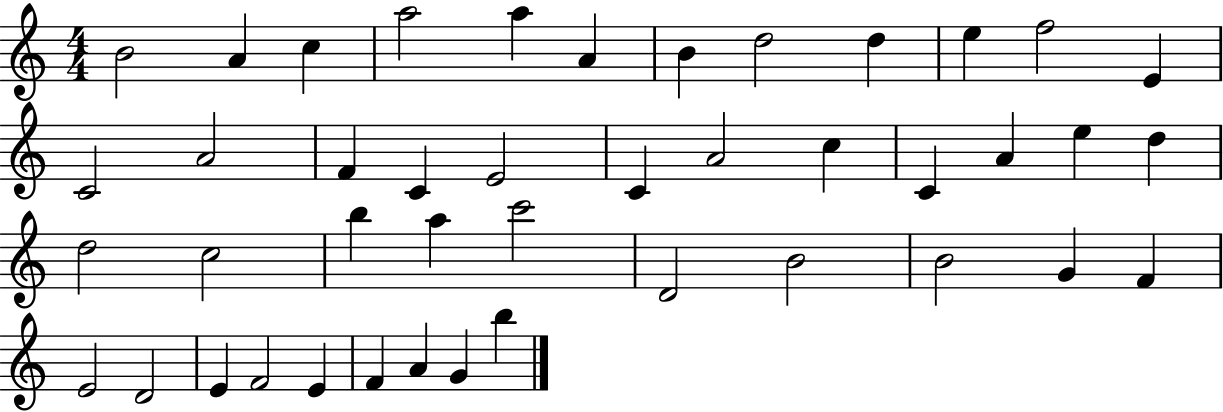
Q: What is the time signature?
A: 4/4